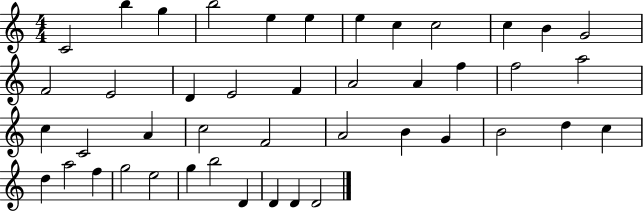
C4/h B5/q G5/q B5/h E5/q E5/q E5/q C5/q C5/h C5/q B4/q G4/h F4/h E4/h D4/q E4/h F4/q A4/h A4/q F5/q F5/h A5/h C5/q C4/h A4/q C5/h F4/h A4/h B4/q G4/q B4/h D5/q C5/q D5/q A5/h F5/q G5/h E5/h G5/q B5/h D4/q D4/q D4/q D4/h